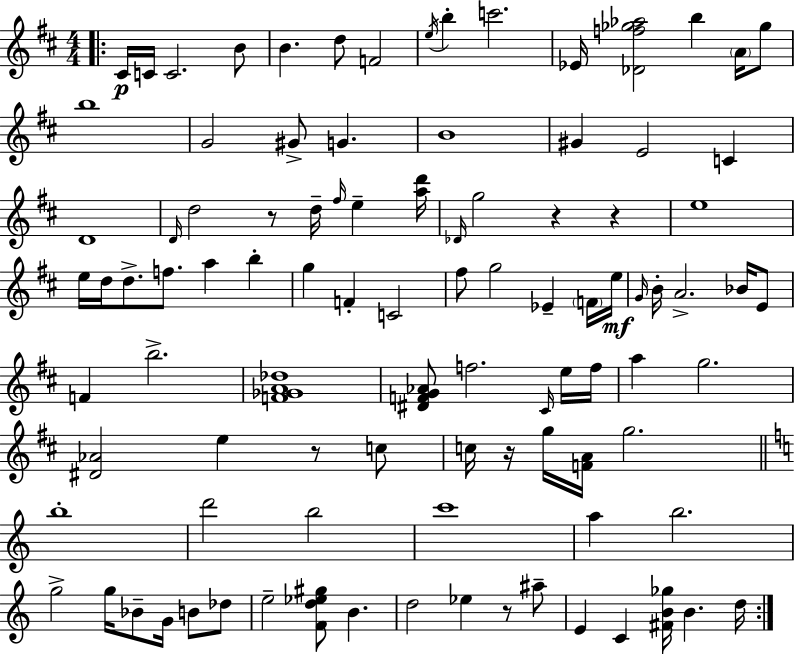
{
  \clef treble
  \numericTimeSignature
  \time 4/4
  \key d \major
  \repeat volta 2 { \bar ".|:" cis'16\p c'16 c'2. b'8 | b'4. d''8 f'2 | \acciaccatura { e''16 } b''4-. c'''2. | ees'16 <des' f'' ges'' aes''>2 b''4 \parenthesize a'16 ges''8 | \break b''1 | g'2 gis'8-> g'4. | b'1 | gis'4 e'2 c'4 | \break d'1 | \grace { d'16 } d''2 r8 d''16-- \grace { fis''16 } e''4-- <a'' d'''>16 | \grace { des'16 } g''2 r4 r4 | e''1 | \break e''16 d''16 d''8.-> f''8. a''4 b''4-. | g''4 f'4-. c'2 | fis''8 g''2 ees'4-- \parenthesize f'16 e''16\mf | \grace { g'16 } b'16-. a'2.-> bes'16 e'8 | \break f'4 b''2.-> | <f' ges' a' des''>1 | <dis' f' g' aes'>8 f''2. \grace { cis'16 } e''16 f''16 | a''4 g''2. | \break <dis' aes'>2 e''4 r8 c''8 | c''16 r16 g''16 <f' a'>16 g''2. | \bar "||" \break \key c \major b''1-. | d'''2 b''2 | c'''1 | a''4 b''2. | \break g''2-> g''16 bes'8-- g'16 b'8 des''8 | e''2-- <f' d'' ees'' gis''>8 b'4. | d''2 ees''4 r8 ais''8-- | e'4 c'4 <fis' b' ges''>16 b'4. d''16 | \break }
}